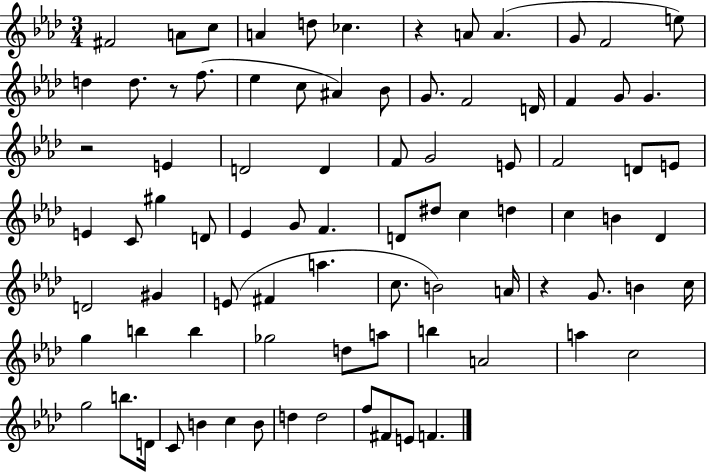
{
  \clef treble
  \numericTimeSignature
  \time 3/4
  \key aes \major
  fis'2 a'8 c''8 | a'4 d''8 ces''4. | r4 a'8 a'4.( | g'8 f'2 e''8) | \break d''4 d''8. r8 f''8.( | ees''4 c''8 ais'4) bes'8 | g'8. f'2 d'16 | f'4 g'8 g'4. | \break r2 e'4 | d'2 d'4 | f'8 g'2 e'8 | f'2 d'8 e'8 | \break e'4 c'8 gis''4 d'8 | ees'4 g'8 f'4. | d'8 dis''8 c''4 d''4 | c''4 b'4 des'4 | \break d'2 gis'4 | e'8( fis'4 a''4. | c''8. b'2) a'16 | r4 g'8. b'4 c''16 | \break g''4 b''4 b''4 | ges''2 d''8 a''8 | b''4 a'2 | a''4 c''2 | \break g''2 b''8. d'16 | c'8 b'4 c''4 b'8 | d''4 d''2 | f''8 fis'8 e'8 f'4. | \break \bar "|."
}